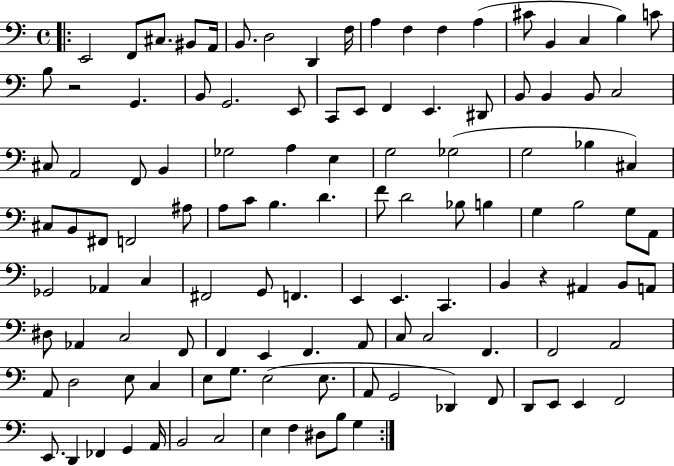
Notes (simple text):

E2/h F2/e C#3/e. B#2/e A2/s B2/e. D3/h D2/q F3/s A3/q F3/q F3/q A3/q C#4/e B2/q C3/q B3/q C4/e B3/e R/h G2/q. B2/e G2/h. E2/e C2/e E2/e F2/q E2/q. D#2/e B2/e B2/q B2/e C3/h C#3/e A2/h F2/e B2/q Gb3/h A3/q E3/q G3/h Gb3/h G3/h Bb3/q C#3/q C#3/e B2/e F#2/e F2/h A#3/e A3/e C4/e B3/q. D4/q. F4/e D4/h Bb3/e B3/q G3/q B3/h G3/e A2/e Gb2/h Ab2/q C3/q F#2/h G2/e F2/q. E2/q E2/q. C2/q. B2/q R/q A#2/q B2/e A2/e D#3/e Ab2/q C3/h F2/e F2/q E2/q F2/q. A2/e C3/e C3/h F2/q. F2/h A2/h A2/e D3/h E3/e C3/q E3/e G3/e. E3/h E3/e. A2/e G2/h Db2/q F2/e D2/e E2/e E2/q F2/h E2/e. D2/q Fb2/q G2/q A2/s B2/h C3/h E3/q F3/q D#3/e B3/e G3/q